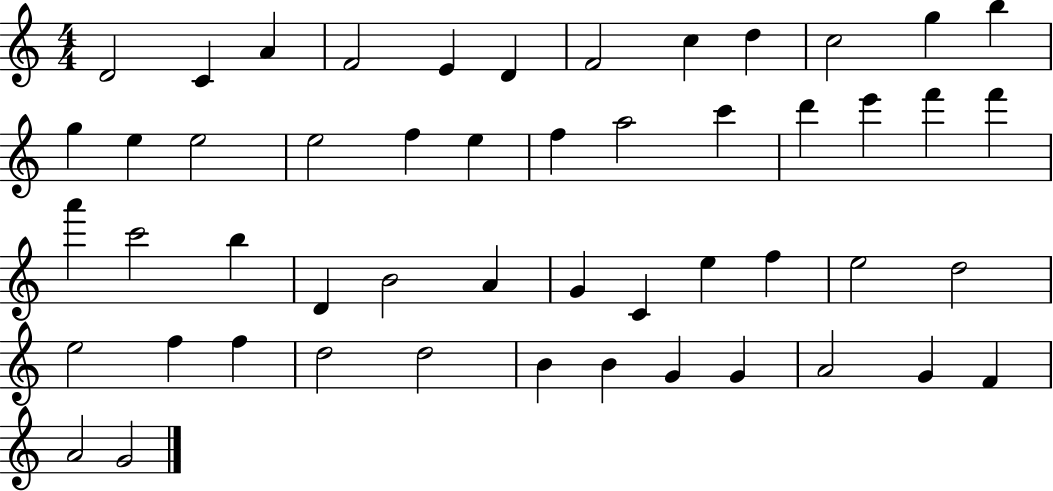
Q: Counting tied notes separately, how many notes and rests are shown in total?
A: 51